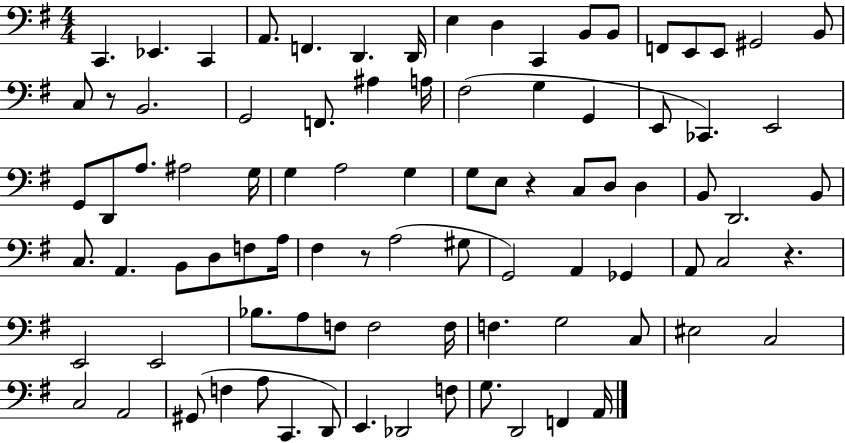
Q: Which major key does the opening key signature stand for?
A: G major